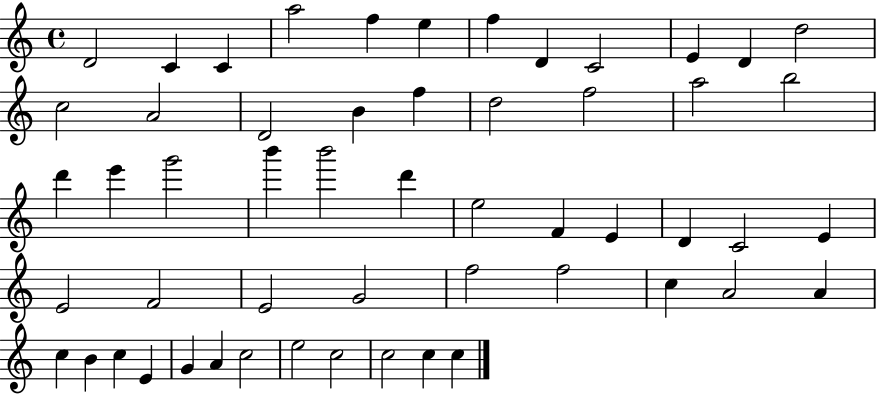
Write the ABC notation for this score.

X:1
T:
M:C
L:1/8
K:C
D4 C2 C2 | a4 f2 e2 | f2 D2 C4 | E2 D2 d4 |
c4 A4 | D4 B2 f2 | d4 f4 | a4 b4 |
d'2 e'2 g'4 | b'2 b'4 d'2 | e4 F2 E2 | D2 C4 E2 |
E4 F4 | E4 G4 | f4 f4 | c2 A4 A2 |
c2 B2 c2 E2 | G2 A2 c4 | e4 c4 | c4 c2 c2 |]